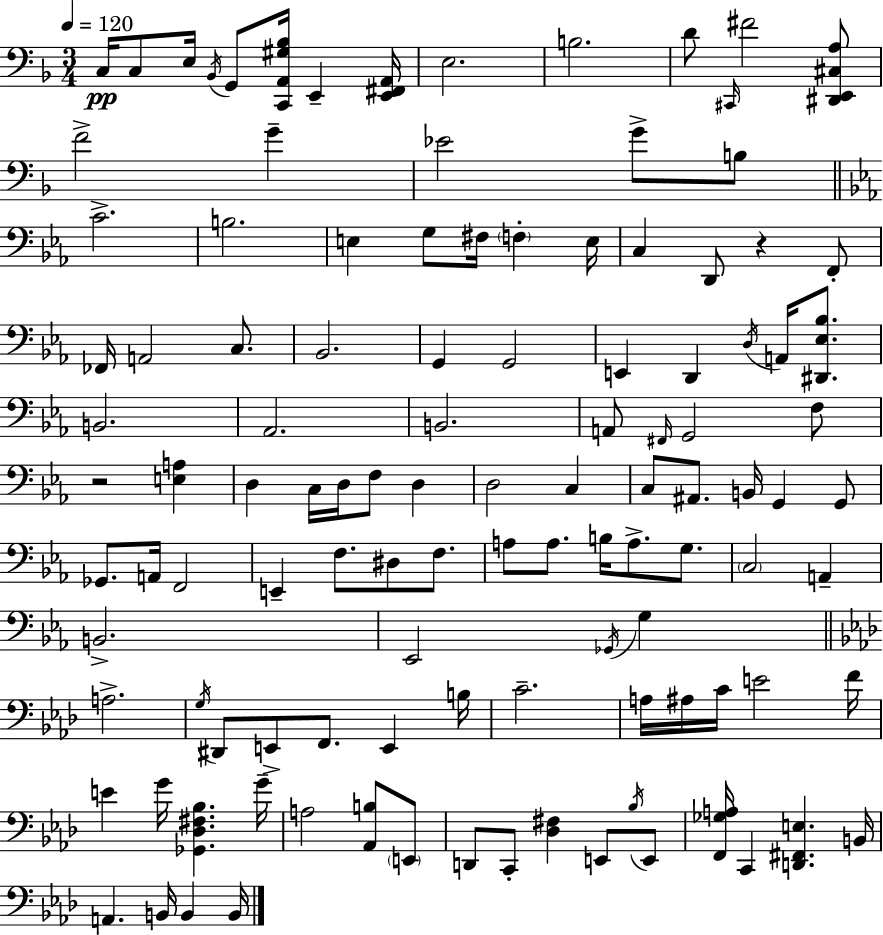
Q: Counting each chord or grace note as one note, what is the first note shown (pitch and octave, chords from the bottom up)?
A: C3